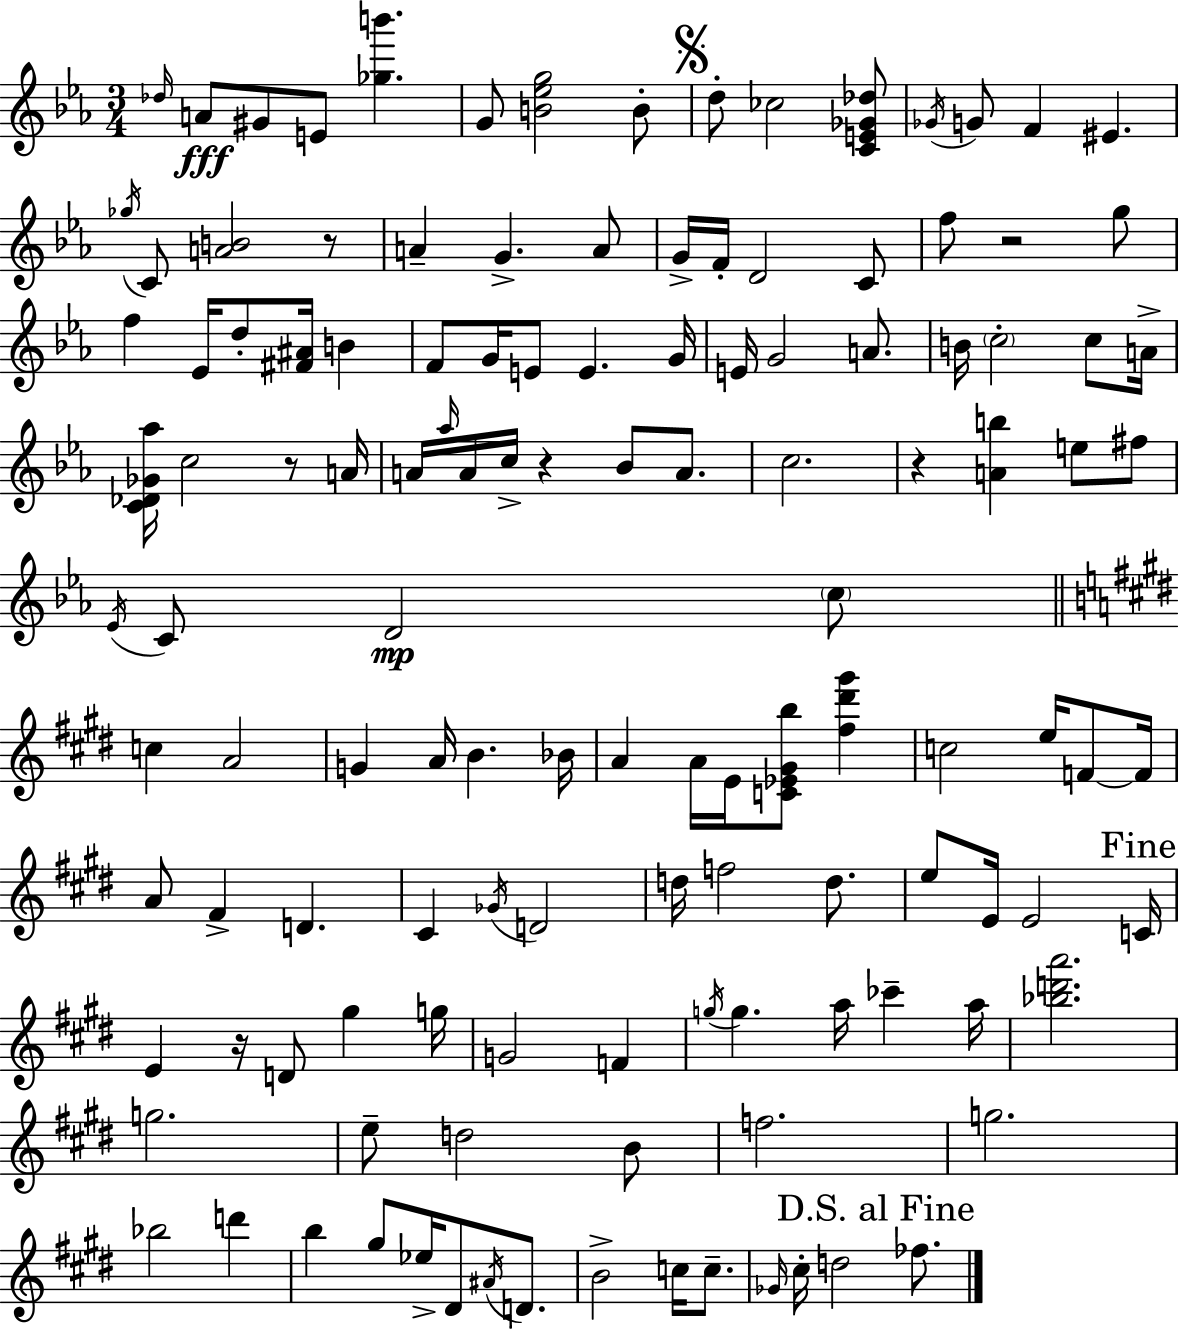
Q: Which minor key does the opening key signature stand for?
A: C minor